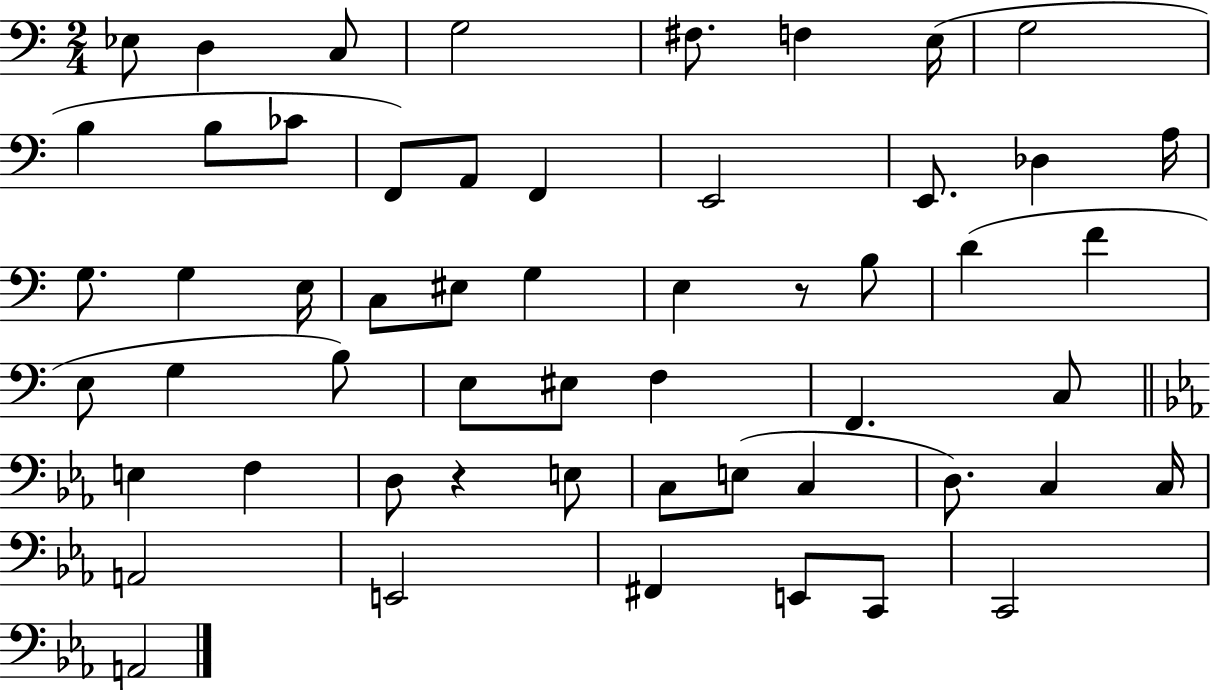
X:1
T:
M:2/4
L:1/8
K:C clef=bass
_E, D,2 C, | G,4 | ^F,3/2 =F,2 (E,/2 | G,4 |
B,2 B, _C | F,,) A,, F,,2 | E,,4 | E,,3/2 _D,2 A,/2 |
G,3/2 G,2 E,/2 | C, ^E, G,2 | E,2 z B, | (D2 F2 |
E, G,2 B,) | E, ^E, F,2 | F,,3 C, ||
K:Eb clef=bass
=E,2 F,2 | D, z2 =E, | C, (=E, C,2 | D,3/2) C,2 C,/2 |
=A,,4 | =E,,4 | ^F,,2 =E,, C,, | C,,4 |
=A,,4 |]